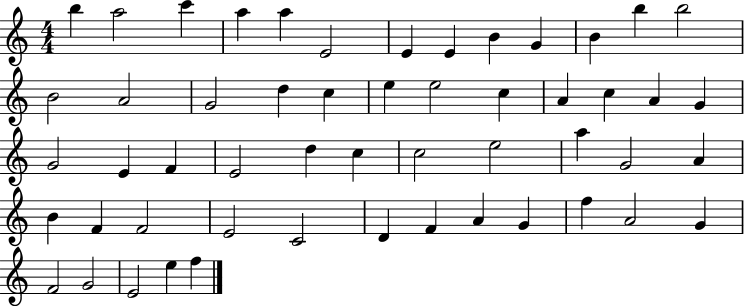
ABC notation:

X:1
T:
M:4/4
L:1/8
K:C
b2 a4 c'2 | a2 a2 E4 | E2 E2 B2 G2 | B2 b2 b4 |
B4 A4 | G4 d2 c2 | e2 e4 c2 | A2 c2 A2 G2 |
G4 E2 F2 | E4 d2 c2 | c4 e4 | a2 G4 A2 |
B2 F2 F4 | E4 C4 | D2 F2 A2 G2 | f2 A4 G2 |
F4 G4 | E4 e2 f2 |]